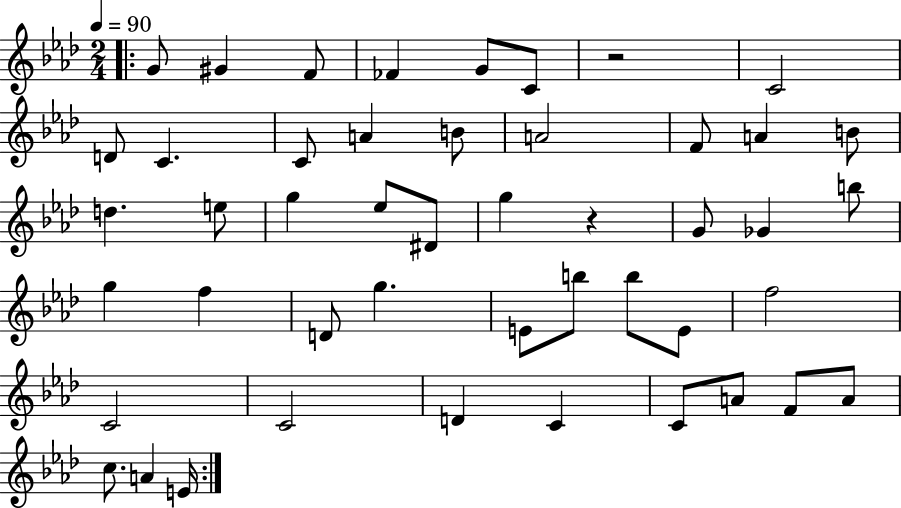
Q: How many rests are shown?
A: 2